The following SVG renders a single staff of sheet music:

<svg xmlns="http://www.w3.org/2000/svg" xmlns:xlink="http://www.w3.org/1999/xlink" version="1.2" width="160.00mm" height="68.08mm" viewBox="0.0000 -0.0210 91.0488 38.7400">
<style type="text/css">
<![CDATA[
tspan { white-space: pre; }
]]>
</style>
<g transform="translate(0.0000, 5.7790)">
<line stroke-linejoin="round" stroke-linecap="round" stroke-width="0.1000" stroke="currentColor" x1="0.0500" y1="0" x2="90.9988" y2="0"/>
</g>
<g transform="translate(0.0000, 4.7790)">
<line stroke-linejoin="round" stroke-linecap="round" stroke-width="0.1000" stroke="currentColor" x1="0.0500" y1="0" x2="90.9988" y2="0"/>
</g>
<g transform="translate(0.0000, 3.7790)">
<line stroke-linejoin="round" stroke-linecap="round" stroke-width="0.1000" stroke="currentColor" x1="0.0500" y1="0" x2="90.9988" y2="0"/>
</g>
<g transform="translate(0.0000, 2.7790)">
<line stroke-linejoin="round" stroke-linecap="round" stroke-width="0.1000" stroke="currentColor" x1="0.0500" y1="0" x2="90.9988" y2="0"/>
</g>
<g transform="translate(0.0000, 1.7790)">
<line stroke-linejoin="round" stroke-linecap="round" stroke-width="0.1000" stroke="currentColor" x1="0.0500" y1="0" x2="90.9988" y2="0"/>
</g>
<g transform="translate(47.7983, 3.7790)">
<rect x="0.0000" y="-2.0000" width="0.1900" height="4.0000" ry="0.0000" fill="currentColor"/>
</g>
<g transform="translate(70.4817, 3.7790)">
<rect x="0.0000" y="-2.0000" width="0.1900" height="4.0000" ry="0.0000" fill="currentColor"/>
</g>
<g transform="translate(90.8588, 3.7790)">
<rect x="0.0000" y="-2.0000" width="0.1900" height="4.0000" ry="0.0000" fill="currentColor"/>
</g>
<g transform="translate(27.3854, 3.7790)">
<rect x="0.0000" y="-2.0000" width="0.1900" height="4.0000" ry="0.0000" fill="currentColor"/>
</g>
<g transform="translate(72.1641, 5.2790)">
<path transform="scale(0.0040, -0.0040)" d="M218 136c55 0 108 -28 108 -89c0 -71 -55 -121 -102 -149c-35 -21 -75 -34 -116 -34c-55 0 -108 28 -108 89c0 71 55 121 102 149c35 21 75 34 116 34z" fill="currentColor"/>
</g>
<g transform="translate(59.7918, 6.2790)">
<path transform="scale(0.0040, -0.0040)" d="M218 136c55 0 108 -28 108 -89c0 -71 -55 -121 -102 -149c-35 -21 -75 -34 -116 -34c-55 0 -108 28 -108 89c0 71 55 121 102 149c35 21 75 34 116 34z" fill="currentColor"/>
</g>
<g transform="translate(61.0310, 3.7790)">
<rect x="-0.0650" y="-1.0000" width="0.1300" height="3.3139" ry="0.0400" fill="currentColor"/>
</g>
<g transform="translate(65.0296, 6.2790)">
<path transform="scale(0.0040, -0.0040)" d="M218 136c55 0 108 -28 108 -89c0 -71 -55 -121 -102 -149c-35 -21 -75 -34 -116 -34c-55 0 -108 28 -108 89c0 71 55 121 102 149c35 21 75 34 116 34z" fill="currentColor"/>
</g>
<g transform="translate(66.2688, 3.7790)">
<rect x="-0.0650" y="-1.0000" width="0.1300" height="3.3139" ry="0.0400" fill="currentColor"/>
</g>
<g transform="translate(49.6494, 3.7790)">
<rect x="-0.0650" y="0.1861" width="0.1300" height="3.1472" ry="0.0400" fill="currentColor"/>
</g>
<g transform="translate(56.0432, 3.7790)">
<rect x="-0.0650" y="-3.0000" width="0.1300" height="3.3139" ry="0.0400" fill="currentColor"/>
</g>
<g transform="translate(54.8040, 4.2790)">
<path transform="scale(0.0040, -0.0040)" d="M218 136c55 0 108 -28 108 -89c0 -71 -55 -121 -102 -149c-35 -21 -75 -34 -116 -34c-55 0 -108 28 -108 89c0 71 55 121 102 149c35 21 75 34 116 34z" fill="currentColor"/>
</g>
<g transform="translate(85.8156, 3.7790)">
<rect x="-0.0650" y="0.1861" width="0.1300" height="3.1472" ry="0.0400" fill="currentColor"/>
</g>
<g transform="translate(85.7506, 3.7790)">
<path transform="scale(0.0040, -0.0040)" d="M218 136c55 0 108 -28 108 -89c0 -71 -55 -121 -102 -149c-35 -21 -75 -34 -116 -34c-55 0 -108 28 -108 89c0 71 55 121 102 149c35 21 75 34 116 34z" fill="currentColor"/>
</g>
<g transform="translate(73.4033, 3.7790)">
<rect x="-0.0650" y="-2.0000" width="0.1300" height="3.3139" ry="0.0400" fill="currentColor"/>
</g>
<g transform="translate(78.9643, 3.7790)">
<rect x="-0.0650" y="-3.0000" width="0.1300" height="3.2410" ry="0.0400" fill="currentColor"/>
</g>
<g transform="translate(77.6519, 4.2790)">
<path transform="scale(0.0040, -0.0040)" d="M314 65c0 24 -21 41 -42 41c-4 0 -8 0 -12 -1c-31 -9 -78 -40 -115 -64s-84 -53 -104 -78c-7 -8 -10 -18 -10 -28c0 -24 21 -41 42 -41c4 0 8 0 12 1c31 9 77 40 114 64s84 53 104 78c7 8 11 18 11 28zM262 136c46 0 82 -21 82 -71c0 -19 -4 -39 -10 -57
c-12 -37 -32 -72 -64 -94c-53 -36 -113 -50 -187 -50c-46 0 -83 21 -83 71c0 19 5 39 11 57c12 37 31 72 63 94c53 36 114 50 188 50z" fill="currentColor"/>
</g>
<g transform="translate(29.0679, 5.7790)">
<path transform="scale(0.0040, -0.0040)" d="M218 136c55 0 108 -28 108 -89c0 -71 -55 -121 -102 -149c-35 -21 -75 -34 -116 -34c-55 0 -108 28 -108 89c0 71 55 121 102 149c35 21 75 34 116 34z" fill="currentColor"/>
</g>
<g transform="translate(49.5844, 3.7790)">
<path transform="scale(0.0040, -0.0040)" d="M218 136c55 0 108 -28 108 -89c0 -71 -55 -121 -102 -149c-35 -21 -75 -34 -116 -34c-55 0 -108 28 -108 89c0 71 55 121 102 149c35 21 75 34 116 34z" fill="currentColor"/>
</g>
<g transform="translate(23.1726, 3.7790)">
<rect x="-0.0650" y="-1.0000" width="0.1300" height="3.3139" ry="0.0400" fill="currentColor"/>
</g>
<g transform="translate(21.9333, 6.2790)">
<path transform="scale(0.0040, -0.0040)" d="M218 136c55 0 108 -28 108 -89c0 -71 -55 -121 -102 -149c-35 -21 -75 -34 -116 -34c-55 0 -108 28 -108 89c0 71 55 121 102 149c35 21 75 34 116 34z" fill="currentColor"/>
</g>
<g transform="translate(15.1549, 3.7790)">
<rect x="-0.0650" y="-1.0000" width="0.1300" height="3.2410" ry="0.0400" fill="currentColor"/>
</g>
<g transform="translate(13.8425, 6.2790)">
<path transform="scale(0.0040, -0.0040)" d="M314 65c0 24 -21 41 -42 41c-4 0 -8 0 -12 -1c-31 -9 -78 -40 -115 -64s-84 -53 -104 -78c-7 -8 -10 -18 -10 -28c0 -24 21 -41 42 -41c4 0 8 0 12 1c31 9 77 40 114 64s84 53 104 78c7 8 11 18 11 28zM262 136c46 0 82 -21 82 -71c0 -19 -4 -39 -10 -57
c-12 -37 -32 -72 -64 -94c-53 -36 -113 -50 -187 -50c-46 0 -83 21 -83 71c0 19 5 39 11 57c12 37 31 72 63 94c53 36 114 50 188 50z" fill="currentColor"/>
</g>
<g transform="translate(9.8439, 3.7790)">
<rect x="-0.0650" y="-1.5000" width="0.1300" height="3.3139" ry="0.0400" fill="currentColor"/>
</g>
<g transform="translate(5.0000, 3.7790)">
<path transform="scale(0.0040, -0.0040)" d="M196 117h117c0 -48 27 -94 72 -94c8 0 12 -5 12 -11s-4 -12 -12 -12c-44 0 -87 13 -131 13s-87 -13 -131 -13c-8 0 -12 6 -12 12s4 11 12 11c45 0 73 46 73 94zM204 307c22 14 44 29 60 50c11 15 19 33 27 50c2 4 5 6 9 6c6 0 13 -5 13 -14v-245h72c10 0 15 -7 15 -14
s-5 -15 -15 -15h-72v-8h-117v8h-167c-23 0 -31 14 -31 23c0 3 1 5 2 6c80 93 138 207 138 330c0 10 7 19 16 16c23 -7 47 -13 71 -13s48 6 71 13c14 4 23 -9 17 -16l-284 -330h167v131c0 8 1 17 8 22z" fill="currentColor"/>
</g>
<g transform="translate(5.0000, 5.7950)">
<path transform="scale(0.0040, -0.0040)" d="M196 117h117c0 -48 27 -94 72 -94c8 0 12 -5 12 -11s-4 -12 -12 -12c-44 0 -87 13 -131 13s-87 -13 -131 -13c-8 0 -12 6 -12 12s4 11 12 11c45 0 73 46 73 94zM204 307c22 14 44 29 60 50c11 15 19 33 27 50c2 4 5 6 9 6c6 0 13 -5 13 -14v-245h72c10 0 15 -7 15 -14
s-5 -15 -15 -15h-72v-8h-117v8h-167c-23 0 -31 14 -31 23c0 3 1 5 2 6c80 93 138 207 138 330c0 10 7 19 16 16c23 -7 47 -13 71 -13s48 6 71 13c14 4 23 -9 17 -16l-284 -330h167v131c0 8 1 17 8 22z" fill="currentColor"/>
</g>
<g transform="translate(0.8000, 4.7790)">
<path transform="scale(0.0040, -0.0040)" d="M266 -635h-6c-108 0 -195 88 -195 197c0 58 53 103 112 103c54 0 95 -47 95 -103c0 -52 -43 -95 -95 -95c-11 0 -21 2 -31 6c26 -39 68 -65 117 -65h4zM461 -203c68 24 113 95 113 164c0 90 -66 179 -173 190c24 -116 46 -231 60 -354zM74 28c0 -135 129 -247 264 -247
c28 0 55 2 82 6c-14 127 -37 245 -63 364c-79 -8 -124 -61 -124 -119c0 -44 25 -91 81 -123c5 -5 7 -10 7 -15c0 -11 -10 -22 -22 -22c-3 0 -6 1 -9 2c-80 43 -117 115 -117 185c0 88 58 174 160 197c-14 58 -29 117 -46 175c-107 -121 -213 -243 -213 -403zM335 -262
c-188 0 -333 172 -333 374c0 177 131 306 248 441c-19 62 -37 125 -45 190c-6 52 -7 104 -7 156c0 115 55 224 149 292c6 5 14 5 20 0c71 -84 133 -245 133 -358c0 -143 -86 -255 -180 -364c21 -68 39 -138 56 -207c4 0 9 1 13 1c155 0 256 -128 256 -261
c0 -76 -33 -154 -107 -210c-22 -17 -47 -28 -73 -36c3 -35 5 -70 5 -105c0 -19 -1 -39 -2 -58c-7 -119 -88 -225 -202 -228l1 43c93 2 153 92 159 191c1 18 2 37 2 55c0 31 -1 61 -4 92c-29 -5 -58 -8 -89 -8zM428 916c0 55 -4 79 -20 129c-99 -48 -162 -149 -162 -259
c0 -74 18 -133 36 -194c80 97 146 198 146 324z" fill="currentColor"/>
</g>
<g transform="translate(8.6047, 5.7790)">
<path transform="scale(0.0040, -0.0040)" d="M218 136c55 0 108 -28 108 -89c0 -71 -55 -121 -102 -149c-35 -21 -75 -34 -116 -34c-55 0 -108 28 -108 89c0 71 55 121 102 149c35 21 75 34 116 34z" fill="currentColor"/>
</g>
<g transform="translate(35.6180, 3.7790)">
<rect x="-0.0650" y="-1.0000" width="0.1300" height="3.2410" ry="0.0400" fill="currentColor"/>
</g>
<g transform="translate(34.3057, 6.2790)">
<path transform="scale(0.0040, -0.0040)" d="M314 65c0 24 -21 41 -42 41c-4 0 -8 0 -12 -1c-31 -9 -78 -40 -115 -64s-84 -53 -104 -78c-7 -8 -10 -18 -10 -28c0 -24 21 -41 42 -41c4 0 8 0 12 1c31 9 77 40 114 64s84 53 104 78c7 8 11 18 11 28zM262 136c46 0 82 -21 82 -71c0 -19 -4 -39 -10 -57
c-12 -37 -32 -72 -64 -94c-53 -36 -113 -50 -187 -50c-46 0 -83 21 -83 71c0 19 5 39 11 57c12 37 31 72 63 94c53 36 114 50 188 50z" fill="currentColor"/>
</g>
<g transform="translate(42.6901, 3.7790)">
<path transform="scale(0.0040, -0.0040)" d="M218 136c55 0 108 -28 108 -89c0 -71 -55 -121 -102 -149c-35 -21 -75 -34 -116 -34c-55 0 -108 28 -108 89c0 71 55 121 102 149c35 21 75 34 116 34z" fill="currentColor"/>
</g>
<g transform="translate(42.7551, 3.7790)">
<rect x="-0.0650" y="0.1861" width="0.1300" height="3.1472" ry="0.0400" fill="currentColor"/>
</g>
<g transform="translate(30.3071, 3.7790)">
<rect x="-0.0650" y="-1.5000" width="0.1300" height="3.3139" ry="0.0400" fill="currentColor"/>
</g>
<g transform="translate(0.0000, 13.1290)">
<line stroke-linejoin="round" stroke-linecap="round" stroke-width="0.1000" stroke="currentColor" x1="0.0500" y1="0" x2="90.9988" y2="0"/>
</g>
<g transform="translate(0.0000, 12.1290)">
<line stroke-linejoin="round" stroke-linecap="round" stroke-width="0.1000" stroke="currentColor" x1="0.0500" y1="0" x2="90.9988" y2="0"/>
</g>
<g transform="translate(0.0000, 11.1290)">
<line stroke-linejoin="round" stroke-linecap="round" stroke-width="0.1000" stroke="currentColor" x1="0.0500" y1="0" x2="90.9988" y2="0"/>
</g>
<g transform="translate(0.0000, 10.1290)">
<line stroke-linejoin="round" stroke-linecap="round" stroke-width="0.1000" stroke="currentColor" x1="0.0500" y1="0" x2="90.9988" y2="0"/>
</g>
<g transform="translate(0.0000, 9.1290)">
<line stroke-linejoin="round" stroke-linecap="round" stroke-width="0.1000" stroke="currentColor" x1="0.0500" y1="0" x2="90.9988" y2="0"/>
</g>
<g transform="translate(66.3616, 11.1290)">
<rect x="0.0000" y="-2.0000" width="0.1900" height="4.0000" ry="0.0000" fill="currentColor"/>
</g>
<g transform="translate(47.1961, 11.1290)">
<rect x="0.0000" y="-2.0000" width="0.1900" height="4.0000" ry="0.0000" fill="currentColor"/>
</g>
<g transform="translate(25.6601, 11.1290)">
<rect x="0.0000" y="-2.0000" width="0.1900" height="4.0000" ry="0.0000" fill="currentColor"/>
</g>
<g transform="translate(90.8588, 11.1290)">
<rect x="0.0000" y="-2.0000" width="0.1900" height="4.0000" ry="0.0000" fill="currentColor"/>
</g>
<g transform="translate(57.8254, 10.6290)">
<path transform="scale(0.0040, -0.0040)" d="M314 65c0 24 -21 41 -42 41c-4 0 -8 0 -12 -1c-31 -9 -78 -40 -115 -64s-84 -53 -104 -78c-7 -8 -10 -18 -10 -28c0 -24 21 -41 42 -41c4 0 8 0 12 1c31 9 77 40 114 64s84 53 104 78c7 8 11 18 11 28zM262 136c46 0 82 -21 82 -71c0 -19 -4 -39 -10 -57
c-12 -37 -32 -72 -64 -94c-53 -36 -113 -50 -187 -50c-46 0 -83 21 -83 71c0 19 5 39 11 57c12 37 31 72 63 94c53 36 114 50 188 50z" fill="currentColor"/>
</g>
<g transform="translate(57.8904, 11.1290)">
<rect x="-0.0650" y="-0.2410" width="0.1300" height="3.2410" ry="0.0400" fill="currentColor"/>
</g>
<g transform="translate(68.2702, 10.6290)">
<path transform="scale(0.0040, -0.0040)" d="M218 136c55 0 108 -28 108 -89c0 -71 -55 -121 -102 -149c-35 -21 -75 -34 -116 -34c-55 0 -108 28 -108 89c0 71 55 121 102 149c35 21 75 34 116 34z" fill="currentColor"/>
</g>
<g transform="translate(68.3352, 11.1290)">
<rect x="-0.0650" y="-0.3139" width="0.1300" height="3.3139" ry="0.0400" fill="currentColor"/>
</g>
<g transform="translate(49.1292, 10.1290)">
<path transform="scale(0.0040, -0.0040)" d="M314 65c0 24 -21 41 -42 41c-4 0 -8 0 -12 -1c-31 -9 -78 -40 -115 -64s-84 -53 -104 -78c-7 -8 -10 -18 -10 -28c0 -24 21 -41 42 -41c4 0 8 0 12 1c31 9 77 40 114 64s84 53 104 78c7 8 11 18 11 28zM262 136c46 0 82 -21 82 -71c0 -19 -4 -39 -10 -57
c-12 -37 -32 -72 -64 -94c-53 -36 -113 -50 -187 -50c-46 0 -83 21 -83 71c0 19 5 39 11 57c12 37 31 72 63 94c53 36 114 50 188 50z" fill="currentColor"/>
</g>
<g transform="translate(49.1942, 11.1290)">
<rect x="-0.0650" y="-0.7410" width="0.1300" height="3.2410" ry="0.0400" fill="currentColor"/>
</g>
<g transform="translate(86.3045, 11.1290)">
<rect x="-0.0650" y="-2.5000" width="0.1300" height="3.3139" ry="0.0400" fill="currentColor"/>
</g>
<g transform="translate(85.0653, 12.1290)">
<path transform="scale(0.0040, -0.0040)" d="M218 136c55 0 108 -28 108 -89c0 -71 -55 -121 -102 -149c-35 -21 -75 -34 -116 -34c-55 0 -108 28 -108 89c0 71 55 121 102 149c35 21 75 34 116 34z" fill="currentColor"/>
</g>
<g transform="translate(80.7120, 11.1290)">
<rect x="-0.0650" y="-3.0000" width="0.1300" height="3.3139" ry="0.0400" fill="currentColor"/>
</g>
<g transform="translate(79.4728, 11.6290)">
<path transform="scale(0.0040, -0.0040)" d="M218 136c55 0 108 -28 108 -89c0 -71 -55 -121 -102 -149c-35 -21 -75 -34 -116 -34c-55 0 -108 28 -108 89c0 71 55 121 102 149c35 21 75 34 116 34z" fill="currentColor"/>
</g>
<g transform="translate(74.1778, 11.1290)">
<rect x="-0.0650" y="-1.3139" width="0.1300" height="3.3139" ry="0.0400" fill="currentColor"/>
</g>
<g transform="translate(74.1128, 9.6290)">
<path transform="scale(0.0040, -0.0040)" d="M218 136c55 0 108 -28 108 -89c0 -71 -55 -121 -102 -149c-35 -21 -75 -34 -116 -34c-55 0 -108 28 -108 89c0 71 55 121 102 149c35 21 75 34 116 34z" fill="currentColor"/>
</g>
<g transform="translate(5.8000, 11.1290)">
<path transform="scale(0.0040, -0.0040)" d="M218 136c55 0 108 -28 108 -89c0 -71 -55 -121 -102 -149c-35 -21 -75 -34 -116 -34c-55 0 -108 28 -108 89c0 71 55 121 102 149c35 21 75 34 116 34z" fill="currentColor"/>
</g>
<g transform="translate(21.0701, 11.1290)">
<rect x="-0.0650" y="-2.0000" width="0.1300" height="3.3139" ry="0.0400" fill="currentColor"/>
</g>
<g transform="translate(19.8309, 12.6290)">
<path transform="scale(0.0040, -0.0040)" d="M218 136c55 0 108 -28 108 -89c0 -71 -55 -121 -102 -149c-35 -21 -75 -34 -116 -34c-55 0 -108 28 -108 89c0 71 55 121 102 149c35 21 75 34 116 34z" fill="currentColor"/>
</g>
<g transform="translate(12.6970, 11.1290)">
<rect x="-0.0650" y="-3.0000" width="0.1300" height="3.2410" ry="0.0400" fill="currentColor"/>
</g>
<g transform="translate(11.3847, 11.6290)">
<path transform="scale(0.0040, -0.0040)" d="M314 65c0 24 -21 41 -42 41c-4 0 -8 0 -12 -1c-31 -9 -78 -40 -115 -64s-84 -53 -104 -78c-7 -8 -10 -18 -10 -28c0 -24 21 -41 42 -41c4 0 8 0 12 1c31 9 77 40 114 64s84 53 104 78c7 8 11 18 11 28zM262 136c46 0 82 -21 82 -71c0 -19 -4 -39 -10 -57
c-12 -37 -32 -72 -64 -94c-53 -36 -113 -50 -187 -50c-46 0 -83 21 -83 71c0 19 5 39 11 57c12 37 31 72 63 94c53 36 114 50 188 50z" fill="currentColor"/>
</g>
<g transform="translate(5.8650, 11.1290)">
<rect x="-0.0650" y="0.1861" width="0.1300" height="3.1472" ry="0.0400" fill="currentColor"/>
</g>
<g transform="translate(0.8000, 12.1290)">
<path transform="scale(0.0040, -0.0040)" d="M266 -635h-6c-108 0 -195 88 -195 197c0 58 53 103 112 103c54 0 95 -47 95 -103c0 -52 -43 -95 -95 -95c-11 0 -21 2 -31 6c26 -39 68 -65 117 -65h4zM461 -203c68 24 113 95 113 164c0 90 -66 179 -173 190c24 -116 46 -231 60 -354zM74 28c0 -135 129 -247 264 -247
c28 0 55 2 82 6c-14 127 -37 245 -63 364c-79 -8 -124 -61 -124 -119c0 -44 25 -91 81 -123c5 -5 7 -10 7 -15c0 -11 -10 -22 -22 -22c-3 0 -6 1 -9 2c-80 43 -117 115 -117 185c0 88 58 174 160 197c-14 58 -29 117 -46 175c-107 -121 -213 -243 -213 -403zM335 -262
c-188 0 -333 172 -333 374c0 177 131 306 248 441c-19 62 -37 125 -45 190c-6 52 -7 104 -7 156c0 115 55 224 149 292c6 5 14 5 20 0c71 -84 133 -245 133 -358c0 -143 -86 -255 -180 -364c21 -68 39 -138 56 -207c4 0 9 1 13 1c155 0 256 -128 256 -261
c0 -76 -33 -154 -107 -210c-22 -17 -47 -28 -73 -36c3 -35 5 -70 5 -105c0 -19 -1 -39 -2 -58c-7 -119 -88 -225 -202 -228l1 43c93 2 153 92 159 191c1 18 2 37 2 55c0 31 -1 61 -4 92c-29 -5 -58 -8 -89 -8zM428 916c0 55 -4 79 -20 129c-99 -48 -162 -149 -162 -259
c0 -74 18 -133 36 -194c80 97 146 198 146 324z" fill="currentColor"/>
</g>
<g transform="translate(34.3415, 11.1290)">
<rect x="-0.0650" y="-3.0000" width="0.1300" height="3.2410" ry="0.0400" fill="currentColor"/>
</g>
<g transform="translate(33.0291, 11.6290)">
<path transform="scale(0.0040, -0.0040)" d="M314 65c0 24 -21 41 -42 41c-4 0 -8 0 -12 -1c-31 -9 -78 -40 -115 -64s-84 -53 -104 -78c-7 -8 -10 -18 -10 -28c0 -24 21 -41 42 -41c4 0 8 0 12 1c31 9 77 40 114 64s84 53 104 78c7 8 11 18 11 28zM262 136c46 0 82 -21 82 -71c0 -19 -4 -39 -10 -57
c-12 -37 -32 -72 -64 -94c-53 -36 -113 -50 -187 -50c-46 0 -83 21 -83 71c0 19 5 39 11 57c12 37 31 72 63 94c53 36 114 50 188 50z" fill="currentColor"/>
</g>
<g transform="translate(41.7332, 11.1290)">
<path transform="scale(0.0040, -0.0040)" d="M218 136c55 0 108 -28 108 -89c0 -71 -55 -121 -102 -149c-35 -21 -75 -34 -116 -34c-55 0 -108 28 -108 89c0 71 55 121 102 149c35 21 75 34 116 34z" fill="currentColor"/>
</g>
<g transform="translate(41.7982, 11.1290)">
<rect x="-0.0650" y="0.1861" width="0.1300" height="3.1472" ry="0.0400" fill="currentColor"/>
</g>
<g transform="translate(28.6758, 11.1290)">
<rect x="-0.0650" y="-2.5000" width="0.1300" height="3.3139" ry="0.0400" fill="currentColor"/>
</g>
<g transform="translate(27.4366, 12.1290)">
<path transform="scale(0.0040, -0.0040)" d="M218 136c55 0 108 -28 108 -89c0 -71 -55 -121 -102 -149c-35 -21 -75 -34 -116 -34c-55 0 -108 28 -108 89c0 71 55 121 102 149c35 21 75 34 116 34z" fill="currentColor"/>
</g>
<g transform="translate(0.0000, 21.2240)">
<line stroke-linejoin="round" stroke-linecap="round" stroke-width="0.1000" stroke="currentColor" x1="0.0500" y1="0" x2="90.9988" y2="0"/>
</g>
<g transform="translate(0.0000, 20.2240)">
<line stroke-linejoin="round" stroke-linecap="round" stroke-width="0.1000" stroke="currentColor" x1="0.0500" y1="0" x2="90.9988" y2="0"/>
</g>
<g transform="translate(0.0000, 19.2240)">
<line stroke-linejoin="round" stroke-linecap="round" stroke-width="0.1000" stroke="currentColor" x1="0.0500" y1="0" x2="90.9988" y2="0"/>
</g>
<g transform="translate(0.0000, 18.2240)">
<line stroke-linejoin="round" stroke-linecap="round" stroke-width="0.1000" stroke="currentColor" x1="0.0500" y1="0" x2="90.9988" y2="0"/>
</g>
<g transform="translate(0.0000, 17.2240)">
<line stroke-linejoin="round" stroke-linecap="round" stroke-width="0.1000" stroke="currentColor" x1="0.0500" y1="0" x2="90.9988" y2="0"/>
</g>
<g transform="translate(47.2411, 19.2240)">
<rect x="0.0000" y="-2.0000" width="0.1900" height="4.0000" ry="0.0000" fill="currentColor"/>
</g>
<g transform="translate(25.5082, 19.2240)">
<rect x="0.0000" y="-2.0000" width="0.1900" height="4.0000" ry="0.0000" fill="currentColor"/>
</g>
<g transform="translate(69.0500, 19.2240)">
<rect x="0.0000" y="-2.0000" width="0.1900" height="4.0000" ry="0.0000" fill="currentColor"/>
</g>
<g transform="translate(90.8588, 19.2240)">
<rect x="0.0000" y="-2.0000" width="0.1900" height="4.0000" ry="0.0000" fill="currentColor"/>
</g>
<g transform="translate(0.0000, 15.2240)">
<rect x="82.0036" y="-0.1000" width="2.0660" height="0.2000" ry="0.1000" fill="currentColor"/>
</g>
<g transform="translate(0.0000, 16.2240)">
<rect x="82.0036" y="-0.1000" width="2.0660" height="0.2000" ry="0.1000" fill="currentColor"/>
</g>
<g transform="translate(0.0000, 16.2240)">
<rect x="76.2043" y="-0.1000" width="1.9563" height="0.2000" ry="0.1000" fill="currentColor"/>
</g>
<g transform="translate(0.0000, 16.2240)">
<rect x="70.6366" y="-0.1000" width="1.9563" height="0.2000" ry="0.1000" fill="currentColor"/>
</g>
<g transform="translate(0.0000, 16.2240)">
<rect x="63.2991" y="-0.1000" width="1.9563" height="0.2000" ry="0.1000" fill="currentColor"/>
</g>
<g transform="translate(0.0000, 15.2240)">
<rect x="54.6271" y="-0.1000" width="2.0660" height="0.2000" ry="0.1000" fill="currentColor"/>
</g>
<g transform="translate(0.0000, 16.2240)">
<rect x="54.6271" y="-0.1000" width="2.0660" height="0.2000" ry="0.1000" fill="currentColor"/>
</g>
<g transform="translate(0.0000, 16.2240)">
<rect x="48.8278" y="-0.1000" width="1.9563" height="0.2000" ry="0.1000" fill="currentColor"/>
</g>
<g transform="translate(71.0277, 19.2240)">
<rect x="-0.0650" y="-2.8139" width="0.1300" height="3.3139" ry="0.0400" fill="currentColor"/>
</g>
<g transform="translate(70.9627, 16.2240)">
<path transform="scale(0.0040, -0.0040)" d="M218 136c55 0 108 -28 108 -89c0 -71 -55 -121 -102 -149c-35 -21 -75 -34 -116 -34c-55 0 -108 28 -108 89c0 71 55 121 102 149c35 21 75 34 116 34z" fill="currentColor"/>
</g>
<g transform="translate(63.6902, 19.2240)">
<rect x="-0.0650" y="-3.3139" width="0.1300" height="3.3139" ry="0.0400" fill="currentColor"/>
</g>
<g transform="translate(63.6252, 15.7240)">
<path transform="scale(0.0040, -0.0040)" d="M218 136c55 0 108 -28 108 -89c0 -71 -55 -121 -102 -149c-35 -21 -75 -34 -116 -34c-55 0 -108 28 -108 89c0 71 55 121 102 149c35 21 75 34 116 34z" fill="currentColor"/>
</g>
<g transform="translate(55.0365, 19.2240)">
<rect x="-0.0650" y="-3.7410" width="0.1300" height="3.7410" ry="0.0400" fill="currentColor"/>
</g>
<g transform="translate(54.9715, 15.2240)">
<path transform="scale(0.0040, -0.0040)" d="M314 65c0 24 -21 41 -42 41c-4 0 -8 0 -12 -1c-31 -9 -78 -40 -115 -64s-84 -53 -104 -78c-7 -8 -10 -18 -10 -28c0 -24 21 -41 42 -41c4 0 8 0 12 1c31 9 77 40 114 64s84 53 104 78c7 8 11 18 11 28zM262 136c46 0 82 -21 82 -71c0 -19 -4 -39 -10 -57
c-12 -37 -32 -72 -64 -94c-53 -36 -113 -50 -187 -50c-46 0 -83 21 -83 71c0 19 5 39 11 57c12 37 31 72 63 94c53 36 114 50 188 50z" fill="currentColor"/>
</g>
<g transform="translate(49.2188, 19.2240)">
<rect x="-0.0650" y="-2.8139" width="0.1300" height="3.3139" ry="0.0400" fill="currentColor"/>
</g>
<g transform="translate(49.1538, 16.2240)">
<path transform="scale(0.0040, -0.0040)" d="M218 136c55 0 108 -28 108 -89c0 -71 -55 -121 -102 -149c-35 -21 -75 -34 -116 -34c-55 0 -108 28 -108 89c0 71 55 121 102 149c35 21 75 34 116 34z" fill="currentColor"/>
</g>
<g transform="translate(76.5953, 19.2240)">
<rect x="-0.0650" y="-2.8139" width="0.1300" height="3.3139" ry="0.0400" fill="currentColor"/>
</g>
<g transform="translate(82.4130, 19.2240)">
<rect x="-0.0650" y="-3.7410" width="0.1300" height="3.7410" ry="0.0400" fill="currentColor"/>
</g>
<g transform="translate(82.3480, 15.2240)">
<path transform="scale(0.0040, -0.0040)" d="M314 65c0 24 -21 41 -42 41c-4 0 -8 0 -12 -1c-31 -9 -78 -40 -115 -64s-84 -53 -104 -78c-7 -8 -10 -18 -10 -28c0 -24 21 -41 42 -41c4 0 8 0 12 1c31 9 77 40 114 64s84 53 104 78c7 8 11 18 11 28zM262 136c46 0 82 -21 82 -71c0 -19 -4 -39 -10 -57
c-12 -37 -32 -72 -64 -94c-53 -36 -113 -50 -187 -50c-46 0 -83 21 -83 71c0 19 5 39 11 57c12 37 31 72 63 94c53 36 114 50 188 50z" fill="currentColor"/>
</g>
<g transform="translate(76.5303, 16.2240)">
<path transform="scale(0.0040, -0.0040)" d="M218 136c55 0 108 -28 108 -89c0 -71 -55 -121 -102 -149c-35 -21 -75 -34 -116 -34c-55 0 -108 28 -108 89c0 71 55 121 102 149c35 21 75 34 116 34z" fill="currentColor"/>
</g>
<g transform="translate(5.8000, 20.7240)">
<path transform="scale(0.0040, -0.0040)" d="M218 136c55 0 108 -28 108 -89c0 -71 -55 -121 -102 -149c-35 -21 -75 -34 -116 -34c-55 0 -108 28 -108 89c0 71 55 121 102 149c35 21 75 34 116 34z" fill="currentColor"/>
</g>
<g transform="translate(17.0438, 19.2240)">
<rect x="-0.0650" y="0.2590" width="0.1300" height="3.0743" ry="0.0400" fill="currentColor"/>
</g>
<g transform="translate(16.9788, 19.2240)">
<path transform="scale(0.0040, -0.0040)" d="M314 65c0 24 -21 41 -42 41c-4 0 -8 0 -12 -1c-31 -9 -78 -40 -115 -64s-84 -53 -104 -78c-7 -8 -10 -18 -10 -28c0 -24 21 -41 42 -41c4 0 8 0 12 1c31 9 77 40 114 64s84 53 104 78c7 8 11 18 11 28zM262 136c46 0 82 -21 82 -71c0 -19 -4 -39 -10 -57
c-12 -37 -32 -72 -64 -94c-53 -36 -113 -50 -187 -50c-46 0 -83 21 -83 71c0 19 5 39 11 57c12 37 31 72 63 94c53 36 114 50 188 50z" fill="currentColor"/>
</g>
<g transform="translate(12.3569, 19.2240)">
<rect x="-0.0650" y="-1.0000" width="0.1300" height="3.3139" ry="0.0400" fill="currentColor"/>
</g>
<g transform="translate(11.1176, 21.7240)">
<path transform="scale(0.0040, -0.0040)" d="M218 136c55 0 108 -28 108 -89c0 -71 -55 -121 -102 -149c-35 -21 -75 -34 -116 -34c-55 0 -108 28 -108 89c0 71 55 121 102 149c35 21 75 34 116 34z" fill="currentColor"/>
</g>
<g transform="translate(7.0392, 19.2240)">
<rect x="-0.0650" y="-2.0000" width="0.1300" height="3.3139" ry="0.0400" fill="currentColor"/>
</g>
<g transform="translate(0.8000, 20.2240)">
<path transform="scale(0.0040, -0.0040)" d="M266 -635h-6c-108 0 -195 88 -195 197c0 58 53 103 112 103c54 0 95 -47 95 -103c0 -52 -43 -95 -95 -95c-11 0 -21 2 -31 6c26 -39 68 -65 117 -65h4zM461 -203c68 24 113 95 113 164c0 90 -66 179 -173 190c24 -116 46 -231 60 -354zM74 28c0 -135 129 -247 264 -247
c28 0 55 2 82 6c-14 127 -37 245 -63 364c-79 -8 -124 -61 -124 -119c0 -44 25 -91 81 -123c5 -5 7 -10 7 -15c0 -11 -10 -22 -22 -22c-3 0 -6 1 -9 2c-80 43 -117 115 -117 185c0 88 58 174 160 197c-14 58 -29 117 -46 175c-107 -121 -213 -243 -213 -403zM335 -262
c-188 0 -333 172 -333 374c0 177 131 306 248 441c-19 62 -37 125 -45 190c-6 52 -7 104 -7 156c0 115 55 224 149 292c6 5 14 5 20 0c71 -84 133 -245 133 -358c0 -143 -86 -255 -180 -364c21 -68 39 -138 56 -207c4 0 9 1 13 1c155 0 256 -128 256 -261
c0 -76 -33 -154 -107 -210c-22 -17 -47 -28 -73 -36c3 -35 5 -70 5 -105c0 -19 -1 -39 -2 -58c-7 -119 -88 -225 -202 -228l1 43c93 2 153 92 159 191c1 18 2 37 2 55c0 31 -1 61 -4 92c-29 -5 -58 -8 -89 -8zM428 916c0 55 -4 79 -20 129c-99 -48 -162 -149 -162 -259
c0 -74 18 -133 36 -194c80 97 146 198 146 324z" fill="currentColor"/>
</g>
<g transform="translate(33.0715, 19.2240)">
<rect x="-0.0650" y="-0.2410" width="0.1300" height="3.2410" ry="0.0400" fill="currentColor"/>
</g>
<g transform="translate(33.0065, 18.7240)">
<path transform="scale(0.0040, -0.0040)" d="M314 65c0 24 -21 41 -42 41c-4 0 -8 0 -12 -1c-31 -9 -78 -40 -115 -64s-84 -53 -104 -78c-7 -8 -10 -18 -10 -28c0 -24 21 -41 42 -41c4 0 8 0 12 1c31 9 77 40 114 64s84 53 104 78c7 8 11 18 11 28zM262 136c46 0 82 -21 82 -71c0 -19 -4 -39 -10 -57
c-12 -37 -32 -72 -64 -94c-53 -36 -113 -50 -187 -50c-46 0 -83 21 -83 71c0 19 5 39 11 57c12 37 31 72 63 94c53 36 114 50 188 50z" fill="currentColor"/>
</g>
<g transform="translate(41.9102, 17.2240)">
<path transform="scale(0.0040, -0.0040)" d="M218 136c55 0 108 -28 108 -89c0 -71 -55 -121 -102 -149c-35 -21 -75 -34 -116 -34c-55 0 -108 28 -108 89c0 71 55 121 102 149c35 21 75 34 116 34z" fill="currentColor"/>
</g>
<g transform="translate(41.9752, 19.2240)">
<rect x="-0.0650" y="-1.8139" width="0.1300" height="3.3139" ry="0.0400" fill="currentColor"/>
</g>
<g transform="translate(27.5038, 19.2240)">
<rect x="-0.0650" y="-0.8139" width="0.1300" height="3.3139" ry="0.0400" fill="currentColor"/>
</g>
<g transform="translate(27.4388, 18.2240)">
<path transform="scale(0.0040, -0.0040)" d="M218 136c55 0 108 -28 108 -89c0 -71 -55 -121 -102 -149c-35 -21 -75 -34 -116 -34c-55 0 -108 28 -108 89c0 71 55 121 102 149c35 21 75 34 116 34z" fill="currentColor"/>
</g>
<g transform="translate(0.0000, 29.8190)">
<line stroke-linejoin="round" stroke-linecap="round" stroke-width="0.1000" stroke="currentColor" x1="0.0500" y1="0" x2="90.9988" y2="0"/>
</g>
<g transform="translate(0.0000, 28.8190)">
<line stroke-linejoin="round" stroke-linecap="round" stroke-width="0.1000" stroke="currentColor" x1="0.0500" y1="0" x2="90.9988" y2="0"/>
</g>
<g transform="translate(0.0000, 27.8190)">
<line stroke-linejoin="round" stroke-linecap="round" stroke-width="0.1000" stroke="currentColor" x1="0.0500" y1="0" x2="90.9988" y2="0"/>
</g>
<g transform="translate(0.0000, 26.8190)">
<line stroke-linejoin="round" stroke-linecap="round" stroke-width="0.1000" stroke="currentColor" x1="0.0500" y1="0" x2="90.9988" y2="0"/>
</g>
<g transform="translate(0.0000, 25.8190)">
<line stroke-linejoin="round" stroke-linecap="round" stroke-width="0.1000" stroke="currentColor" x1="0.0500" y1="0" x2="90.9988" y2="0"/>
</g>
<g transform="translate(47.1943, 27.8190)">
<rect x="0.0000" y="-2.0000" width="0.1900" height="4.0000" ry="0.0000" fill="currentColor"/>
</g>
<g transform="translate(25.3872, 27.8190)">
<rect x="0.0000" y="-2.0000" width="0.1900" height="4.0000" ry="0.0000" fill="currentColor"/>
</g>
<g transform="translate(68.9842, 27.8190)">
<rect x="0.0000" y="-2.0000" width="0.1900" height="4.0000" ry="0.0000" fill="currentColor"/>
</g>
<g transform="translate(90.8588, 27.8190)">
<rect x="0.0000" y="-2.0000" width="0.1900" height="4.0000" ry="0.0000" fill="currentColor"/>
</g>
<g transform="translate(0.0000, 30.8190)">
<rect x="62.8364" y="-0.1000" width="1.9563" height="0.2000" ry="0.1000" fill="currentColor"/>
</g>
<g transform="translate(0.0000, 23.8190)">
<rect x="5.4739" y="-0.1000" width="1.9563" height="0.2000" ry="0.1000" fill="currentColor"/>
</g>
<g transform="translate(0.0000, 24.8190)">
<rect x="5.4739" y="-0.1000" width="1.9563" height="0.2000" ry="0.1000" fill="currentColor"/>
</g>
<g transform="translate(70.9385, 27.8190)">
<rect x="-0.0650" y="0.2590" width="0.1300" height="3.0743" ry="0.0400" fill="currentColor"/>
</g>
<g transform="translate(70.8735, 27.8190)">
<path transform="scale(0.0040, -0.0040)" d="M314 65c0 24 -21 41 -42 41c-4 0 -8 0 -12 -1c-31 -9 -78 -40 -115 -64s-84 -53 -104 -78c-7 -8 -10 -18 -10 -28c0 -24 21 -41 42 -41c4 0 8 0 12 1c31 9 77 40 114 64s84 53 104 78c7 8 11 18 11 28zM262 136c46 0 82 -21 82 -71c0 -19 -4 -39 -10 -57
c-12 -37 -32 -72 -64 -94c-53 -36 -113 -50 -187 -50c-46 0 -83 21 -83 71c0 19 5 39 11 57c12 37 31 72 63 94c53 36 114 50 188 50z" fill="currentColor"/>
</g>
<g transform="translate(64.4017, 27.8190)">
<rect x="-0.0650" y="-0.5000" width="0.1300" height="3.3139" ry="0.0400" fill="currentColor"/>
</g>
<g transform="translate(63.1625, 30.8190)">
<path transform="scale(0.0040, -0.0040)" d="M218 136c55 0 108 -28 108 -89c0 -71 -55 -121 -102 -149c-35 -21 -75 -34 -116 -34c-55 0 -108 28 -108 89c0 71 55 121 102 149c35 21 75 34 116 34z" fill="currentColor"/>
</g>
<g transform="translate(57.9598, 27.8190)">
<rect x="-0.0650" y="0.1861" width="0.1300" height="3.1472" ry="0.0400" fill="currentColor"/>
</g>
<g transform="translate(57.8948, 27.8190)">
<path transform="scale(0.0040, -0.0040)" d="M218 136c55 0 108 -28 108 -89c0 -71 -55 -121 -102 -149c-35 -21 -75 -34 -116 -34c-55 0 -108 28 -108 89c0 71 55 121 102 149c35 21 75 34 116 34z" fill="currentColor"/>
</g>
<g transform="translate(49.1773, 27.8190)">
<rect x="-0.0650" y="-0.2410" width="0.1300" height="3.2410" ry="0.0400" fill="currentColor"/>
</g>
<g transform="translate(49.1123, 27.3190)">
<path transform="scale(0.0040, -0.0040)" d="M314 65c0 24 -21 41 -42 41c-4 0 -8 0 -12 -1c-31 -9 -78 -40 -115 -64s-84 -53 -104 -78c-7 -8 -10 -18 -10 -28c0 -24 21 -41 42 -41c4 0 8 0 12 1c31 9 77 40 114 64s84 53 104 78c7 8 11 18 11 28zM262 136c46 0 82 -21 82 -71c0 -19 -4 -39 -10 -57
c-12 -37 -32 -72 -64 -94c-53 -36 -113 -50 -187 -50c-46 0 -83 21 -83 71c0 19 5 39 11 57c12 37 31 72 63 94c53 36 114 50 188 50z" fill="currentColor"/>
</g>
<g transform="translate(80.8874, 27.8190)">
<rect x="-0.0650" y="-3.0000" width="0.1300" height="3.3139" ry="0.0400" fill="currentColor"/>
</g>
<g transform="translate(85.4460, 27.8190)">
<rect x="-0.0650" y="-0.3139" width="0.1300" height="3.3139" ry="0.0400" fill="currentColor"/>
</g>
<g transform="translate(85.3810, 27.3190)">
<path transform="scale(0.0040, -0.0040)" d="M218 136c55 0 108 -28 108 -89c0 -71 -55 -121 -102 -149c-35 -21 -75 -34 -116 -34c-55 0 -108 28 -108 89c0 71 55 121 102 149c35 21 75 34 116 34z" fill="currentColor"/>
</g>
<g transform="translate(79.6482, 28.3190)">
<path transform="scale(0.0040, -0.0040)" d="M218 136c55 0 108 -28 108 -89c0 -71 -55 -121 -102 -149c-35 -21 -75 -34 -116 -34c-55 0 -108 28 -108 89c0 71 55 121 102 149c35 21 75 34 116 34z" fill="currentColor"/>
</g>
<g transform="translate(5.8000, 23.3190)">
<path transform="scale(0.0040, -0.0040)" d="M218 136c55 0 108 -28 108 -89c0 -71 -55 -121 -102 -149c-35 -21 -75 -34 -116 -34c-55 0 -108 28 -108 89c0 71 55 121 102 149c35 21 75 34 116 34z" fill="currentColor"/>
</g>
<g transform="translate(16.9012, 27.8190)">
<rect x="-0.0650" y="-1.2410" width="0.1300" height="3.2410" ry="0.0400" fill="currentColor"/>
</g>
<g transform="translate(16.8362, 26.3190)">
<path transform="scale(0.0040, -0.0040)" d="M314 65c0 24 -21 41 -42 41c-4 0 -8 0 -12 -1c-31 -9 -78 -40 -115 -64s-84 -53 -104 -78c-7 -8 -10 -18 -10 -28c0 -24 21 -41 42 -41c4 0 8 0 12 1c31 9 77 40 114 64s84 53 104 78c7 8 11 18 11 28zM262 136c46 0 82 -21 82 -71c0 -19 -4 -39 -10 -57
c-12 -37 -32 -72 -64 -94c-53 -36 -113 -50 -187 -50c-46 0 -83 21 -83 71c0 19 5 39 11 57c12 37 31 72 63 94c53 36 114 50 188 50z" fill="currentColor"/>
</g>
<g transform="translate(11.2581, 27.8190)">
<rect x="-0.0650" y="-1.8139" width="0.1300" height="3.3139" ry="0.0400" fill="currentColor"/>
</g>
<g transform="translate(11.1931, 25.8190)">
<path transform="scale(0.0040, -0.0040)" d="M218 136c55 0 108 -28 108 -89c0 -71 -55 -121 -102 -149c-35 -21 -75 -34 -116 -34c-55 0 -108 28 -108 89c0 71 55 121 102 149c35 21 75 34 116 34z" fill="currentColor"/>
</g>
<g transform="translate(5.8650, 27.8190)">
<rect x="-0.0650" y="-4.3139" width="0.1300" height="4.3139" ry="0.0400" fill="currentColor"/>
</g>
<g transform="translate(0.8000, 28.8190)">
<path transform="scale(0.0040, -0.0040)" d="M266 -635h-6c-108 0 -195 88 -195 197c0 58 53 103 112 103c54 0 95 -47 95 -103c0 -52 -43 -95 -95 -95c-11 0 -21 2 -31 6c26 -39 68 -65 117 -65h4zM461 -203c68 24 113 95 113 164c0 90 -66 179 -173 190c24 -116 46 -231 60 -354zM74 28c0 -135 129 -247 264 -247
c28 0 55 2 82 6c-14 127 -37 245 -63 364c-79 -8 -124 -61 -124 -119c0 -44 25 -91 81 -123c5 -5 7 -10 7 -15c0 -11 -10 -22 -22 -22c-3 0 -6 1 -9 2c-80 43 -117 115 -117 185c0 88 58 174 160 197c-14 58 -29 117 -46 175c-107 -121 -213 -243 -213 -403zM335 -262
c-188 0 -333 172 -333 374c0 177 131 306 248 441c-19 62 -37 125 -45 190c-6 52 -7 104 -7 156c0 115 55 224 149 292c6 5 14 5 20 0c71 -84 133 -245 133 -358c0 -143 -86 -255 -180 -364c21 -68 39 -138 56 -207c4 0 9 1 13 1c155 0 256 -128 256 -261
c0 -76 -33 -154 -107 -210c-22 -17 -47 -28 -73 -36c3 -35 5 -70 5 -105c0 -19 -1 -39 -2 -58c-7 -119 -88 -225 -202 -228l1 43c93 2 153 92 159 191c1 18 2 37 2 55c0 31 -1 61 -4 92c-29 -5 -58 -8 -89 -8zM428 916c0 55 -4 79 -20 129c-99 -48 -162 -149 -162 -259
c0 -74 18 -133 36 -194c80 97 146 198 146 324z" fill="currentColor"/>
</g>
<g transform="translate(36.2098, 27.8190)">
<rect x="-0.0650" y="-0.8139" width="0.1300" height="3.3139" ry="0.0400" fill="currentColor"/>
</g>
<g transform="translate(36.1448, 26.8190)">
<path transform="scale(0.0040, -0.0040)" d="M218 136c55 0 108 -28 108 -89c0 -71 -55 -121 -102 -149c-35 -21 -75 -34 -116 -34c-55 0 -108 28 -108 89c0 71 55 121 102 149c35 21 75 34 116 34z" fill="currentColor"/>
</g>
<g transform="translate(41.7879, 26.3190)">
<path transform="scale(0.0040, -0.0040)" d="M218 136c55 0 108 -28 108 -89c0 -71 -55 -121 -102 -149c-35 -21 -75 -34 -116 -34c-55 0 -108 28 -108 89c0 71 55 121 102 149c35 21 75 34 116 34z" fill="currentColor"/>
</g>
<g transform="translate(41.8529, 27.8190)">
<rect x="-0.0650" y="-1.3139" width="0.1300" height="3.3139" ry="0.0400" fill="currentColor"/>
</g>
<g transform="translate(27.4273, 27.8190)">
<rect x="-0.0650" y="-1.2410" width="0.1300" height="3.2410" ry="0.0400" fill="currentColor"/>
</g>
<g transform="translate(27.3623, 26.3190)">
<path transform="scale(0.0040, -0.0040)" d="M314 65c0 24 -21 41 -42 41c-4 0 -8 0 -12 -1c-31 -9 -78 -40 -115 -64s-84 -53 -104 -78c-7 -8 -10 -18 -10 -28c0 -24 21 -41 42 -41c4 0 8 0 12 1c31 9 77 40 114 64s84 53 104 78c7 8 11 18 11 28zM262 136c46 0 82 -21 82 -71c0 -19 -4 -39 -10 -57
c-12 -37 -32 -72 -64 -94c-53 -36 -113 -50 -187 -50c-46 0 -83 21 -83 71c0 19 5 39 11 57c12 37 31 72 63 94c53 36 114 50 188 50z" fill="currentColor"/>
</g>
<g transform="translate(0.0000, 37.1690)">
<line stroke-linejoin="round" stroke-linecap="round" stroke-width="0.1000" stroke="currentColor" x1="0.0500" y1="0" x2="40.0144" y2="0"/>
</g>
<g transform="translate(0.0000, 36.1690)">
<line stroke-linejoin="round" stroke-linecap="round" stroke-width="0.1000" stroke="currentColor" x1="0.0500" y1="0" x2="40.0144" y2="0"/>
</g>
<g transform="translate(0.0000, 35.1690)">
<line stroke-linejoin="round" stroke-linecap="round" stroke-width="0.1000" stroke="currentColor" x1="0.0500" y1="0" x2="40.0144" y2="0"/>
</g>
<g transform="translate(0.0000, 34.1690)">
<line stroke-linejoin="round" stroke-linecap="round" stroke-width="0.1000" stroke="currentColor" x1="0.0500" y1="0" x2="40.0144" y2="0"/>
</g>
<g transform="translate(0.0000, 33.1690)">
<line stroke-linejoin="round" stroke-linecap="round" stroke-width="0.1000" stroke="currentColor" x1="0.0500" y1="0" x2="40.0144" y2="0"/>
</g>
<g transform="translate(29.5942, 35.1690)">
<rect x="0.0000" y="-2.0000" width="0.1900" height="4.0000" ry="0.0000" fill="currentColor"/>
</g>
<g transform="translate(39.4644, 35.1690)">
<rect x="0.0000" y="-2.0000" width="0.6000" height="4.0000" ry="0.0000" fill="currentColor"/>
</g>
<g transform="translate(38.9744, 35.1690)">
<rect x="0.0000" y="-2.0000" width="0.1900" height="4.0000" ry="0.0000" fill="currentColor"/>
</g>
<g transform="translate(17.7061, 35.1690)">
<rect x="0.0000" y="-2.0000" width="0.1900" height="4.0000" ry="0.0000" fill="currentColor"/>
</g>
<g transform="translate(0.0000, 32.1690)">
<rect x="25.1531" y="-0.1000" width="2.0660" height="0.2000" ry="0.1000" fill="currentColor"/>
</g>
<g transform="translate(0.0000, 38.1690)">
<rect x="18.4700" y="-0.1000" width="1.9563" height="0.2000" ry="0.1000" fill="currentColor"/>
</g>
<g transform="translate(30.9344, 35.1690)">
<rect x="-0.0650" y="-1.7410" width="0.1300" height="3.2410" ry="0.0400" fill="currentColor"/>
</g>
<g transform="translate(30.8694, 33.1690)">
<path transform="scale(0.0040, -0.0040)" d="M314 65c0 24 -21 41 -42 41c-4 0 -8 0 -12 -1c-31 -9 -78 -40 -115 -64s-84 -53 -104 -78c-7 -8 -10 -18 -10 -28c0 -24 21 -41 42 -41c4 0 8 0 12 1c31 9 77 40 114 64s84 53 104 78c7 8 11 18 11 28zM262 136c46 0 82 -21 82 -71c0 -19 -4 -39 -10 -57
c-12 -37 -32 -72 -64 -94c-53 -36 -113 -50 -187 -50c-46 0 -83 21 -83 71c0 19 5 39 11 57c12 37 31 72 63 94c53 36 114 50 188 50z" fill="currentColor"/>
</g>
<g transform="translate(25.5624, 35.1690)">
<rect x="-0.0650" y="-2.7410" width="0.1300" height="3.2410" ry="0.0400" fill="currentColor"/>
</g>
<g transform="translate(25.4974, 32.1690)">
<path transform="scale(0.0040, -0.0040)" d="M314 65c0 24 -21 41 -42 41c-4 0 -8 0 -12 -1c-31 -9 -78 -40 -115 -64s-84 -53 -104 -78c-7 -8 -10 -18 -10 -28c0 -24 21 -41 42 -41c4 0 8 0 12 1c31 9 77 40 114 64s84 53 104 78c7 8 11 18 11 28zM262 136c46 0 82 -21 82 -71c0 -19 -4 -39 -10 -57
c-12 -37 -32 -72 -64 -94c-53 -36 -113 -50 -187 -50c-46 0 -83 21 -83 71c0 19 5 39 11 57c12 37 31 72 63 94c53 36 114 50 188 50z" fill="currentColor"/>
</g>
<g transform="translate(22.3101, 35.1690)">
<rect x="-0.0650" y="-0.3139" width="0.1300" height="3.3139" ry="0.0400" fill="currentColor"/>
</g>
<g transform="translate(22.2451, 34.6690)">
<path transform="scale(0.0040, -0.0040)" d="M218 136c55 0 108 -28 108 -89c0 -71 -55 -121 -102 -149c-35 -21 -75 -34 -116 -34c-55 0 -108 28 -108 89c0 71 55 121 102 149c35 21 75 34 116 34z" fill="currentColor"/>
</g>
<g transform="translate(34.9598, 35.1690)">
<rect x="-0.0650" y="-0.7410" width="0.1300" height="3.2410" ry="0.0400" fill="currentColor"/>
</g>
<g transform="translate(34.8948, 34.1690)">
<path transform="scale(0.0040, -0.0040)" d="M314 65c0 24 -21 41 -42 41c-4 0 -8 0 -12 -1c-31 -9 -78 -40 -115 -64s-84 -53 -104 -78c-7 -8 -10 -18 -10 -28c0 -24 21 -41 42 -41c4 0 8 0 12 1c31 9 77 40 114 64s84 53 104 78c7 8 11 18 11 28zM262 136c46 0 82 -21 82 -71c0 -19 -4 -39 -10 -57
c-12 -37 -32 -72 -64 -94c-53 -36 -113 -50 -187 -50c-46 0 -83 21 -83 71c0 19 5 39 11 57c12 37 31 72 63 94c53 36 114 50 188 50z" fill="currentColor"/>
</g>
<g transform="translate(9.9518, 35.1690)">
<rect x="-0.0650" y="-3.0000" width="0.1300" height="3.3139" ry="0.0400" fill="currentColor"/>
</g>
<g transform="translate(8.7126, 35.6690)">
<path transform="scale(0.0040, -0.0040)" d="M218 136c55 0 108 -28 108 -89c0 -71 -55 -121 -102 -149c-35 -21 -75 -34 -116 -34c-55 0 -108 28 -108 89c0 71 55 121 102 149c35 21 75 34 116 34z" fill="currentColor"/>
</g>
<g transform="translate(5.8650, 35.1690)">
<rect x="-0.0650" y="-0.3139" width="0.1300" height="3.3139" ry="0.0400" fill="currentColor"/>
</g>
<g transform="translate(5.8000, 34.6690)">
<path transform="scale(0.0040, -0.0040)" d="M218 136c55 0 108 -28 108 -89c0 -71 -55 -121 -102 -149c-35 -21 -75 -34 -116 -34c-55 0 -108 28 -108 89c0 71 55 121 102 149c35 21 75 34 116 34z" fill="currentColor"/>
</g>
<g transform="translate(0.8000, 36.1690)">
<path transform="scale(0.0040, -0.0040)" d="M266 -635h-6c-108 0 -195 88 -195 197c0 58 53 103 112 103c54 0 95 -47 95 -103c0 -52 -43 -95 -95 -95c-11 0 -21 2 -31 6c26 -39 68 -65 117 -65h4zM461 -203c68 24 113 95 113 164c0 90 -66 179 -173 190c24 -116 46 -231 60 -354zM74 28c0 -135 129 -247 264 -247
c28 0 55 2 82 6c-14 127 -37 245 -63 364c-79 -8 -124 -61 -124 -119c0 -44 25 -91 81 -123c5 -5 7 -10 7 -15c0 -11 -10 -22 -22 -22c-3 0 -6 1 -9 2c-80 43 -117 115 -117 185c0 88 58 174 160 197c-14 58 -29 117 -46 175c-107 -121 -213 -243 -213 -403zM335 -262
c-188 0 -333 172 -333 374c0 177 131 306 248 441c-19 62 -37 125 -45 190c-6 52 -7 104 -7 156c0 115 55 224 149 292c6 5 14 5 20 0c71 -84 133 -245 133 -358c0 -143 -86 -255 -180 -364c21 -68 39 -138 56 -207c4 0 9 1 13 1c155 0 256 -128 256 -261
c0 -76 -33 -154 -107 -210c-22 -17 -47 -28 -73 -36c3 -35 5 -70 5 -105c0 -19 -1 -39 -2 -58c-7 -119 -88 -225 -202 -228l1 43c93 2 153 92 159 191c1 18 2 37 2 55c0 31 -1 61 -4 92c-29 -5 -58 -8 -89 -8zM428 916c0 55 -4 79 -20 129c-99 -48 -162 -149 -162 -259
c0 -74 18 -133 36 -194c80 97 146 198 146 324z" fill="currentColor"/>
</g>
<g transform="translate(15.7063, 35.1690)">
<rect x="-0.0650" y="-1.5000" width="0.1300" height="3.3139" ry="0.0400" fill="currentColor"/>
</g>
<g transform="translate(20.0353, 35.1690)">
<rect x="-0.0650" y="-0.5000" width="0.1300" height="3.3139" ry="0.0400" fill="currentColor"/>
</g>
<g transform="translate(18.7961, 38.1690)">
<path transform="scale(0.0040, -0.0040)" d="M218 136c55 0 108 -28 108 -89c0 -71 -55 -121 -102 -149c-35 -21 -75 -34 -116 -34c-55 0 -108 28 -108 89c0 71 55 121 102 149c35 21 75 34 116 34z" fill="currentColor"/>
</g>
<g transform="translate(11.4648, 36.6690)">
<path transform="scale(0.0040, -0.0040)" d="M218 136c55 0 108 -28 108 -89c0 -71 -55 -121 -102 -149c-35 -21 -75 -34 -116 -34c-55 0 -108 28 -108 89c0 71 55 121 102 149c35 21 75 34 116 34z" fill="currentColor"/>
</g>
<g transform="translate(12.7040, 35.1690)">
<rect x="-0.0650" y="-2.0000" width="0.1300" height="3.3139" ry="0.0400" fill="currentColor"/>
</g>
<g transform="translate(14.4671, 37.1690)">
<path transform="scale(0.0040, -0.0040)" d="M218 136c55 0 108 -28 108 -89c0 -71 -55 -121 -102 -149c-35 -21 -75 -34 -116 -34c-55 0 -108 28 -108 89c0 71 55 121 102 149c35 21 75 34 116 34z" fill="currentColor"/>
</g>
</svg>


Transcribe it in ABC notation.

X:1
T:
M:4/4
L:1/8
K:C
E2 D4 D2 | E2 D4 B2 | B2 A2 D2 D2 | F2 A4 B2 |
B2 A4 F2 | G2 A4 B2 | d4 c4 | c2 e2 A2 G2 |
F2 D2 B4 | d2 c4 f2 | a2 c'4 b2 | a2 a2 c'4 |
d'2 f2 e4 | e4 d2 e2 | c4 B2 C2 | B4 A2 c2 |
c2 A2 F2 E2 | C2 c2 a4 | f4 d4 |]